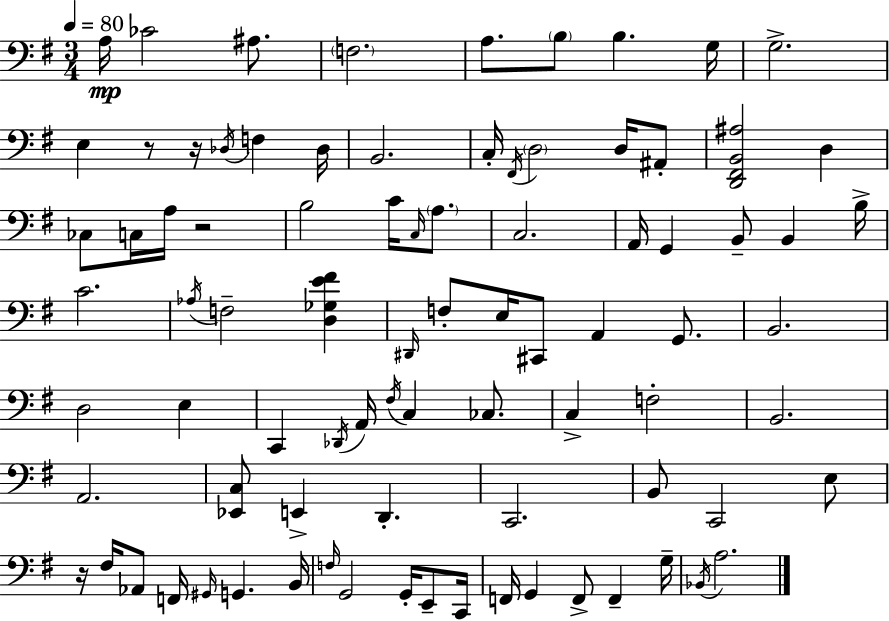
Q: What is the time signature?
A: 3/4